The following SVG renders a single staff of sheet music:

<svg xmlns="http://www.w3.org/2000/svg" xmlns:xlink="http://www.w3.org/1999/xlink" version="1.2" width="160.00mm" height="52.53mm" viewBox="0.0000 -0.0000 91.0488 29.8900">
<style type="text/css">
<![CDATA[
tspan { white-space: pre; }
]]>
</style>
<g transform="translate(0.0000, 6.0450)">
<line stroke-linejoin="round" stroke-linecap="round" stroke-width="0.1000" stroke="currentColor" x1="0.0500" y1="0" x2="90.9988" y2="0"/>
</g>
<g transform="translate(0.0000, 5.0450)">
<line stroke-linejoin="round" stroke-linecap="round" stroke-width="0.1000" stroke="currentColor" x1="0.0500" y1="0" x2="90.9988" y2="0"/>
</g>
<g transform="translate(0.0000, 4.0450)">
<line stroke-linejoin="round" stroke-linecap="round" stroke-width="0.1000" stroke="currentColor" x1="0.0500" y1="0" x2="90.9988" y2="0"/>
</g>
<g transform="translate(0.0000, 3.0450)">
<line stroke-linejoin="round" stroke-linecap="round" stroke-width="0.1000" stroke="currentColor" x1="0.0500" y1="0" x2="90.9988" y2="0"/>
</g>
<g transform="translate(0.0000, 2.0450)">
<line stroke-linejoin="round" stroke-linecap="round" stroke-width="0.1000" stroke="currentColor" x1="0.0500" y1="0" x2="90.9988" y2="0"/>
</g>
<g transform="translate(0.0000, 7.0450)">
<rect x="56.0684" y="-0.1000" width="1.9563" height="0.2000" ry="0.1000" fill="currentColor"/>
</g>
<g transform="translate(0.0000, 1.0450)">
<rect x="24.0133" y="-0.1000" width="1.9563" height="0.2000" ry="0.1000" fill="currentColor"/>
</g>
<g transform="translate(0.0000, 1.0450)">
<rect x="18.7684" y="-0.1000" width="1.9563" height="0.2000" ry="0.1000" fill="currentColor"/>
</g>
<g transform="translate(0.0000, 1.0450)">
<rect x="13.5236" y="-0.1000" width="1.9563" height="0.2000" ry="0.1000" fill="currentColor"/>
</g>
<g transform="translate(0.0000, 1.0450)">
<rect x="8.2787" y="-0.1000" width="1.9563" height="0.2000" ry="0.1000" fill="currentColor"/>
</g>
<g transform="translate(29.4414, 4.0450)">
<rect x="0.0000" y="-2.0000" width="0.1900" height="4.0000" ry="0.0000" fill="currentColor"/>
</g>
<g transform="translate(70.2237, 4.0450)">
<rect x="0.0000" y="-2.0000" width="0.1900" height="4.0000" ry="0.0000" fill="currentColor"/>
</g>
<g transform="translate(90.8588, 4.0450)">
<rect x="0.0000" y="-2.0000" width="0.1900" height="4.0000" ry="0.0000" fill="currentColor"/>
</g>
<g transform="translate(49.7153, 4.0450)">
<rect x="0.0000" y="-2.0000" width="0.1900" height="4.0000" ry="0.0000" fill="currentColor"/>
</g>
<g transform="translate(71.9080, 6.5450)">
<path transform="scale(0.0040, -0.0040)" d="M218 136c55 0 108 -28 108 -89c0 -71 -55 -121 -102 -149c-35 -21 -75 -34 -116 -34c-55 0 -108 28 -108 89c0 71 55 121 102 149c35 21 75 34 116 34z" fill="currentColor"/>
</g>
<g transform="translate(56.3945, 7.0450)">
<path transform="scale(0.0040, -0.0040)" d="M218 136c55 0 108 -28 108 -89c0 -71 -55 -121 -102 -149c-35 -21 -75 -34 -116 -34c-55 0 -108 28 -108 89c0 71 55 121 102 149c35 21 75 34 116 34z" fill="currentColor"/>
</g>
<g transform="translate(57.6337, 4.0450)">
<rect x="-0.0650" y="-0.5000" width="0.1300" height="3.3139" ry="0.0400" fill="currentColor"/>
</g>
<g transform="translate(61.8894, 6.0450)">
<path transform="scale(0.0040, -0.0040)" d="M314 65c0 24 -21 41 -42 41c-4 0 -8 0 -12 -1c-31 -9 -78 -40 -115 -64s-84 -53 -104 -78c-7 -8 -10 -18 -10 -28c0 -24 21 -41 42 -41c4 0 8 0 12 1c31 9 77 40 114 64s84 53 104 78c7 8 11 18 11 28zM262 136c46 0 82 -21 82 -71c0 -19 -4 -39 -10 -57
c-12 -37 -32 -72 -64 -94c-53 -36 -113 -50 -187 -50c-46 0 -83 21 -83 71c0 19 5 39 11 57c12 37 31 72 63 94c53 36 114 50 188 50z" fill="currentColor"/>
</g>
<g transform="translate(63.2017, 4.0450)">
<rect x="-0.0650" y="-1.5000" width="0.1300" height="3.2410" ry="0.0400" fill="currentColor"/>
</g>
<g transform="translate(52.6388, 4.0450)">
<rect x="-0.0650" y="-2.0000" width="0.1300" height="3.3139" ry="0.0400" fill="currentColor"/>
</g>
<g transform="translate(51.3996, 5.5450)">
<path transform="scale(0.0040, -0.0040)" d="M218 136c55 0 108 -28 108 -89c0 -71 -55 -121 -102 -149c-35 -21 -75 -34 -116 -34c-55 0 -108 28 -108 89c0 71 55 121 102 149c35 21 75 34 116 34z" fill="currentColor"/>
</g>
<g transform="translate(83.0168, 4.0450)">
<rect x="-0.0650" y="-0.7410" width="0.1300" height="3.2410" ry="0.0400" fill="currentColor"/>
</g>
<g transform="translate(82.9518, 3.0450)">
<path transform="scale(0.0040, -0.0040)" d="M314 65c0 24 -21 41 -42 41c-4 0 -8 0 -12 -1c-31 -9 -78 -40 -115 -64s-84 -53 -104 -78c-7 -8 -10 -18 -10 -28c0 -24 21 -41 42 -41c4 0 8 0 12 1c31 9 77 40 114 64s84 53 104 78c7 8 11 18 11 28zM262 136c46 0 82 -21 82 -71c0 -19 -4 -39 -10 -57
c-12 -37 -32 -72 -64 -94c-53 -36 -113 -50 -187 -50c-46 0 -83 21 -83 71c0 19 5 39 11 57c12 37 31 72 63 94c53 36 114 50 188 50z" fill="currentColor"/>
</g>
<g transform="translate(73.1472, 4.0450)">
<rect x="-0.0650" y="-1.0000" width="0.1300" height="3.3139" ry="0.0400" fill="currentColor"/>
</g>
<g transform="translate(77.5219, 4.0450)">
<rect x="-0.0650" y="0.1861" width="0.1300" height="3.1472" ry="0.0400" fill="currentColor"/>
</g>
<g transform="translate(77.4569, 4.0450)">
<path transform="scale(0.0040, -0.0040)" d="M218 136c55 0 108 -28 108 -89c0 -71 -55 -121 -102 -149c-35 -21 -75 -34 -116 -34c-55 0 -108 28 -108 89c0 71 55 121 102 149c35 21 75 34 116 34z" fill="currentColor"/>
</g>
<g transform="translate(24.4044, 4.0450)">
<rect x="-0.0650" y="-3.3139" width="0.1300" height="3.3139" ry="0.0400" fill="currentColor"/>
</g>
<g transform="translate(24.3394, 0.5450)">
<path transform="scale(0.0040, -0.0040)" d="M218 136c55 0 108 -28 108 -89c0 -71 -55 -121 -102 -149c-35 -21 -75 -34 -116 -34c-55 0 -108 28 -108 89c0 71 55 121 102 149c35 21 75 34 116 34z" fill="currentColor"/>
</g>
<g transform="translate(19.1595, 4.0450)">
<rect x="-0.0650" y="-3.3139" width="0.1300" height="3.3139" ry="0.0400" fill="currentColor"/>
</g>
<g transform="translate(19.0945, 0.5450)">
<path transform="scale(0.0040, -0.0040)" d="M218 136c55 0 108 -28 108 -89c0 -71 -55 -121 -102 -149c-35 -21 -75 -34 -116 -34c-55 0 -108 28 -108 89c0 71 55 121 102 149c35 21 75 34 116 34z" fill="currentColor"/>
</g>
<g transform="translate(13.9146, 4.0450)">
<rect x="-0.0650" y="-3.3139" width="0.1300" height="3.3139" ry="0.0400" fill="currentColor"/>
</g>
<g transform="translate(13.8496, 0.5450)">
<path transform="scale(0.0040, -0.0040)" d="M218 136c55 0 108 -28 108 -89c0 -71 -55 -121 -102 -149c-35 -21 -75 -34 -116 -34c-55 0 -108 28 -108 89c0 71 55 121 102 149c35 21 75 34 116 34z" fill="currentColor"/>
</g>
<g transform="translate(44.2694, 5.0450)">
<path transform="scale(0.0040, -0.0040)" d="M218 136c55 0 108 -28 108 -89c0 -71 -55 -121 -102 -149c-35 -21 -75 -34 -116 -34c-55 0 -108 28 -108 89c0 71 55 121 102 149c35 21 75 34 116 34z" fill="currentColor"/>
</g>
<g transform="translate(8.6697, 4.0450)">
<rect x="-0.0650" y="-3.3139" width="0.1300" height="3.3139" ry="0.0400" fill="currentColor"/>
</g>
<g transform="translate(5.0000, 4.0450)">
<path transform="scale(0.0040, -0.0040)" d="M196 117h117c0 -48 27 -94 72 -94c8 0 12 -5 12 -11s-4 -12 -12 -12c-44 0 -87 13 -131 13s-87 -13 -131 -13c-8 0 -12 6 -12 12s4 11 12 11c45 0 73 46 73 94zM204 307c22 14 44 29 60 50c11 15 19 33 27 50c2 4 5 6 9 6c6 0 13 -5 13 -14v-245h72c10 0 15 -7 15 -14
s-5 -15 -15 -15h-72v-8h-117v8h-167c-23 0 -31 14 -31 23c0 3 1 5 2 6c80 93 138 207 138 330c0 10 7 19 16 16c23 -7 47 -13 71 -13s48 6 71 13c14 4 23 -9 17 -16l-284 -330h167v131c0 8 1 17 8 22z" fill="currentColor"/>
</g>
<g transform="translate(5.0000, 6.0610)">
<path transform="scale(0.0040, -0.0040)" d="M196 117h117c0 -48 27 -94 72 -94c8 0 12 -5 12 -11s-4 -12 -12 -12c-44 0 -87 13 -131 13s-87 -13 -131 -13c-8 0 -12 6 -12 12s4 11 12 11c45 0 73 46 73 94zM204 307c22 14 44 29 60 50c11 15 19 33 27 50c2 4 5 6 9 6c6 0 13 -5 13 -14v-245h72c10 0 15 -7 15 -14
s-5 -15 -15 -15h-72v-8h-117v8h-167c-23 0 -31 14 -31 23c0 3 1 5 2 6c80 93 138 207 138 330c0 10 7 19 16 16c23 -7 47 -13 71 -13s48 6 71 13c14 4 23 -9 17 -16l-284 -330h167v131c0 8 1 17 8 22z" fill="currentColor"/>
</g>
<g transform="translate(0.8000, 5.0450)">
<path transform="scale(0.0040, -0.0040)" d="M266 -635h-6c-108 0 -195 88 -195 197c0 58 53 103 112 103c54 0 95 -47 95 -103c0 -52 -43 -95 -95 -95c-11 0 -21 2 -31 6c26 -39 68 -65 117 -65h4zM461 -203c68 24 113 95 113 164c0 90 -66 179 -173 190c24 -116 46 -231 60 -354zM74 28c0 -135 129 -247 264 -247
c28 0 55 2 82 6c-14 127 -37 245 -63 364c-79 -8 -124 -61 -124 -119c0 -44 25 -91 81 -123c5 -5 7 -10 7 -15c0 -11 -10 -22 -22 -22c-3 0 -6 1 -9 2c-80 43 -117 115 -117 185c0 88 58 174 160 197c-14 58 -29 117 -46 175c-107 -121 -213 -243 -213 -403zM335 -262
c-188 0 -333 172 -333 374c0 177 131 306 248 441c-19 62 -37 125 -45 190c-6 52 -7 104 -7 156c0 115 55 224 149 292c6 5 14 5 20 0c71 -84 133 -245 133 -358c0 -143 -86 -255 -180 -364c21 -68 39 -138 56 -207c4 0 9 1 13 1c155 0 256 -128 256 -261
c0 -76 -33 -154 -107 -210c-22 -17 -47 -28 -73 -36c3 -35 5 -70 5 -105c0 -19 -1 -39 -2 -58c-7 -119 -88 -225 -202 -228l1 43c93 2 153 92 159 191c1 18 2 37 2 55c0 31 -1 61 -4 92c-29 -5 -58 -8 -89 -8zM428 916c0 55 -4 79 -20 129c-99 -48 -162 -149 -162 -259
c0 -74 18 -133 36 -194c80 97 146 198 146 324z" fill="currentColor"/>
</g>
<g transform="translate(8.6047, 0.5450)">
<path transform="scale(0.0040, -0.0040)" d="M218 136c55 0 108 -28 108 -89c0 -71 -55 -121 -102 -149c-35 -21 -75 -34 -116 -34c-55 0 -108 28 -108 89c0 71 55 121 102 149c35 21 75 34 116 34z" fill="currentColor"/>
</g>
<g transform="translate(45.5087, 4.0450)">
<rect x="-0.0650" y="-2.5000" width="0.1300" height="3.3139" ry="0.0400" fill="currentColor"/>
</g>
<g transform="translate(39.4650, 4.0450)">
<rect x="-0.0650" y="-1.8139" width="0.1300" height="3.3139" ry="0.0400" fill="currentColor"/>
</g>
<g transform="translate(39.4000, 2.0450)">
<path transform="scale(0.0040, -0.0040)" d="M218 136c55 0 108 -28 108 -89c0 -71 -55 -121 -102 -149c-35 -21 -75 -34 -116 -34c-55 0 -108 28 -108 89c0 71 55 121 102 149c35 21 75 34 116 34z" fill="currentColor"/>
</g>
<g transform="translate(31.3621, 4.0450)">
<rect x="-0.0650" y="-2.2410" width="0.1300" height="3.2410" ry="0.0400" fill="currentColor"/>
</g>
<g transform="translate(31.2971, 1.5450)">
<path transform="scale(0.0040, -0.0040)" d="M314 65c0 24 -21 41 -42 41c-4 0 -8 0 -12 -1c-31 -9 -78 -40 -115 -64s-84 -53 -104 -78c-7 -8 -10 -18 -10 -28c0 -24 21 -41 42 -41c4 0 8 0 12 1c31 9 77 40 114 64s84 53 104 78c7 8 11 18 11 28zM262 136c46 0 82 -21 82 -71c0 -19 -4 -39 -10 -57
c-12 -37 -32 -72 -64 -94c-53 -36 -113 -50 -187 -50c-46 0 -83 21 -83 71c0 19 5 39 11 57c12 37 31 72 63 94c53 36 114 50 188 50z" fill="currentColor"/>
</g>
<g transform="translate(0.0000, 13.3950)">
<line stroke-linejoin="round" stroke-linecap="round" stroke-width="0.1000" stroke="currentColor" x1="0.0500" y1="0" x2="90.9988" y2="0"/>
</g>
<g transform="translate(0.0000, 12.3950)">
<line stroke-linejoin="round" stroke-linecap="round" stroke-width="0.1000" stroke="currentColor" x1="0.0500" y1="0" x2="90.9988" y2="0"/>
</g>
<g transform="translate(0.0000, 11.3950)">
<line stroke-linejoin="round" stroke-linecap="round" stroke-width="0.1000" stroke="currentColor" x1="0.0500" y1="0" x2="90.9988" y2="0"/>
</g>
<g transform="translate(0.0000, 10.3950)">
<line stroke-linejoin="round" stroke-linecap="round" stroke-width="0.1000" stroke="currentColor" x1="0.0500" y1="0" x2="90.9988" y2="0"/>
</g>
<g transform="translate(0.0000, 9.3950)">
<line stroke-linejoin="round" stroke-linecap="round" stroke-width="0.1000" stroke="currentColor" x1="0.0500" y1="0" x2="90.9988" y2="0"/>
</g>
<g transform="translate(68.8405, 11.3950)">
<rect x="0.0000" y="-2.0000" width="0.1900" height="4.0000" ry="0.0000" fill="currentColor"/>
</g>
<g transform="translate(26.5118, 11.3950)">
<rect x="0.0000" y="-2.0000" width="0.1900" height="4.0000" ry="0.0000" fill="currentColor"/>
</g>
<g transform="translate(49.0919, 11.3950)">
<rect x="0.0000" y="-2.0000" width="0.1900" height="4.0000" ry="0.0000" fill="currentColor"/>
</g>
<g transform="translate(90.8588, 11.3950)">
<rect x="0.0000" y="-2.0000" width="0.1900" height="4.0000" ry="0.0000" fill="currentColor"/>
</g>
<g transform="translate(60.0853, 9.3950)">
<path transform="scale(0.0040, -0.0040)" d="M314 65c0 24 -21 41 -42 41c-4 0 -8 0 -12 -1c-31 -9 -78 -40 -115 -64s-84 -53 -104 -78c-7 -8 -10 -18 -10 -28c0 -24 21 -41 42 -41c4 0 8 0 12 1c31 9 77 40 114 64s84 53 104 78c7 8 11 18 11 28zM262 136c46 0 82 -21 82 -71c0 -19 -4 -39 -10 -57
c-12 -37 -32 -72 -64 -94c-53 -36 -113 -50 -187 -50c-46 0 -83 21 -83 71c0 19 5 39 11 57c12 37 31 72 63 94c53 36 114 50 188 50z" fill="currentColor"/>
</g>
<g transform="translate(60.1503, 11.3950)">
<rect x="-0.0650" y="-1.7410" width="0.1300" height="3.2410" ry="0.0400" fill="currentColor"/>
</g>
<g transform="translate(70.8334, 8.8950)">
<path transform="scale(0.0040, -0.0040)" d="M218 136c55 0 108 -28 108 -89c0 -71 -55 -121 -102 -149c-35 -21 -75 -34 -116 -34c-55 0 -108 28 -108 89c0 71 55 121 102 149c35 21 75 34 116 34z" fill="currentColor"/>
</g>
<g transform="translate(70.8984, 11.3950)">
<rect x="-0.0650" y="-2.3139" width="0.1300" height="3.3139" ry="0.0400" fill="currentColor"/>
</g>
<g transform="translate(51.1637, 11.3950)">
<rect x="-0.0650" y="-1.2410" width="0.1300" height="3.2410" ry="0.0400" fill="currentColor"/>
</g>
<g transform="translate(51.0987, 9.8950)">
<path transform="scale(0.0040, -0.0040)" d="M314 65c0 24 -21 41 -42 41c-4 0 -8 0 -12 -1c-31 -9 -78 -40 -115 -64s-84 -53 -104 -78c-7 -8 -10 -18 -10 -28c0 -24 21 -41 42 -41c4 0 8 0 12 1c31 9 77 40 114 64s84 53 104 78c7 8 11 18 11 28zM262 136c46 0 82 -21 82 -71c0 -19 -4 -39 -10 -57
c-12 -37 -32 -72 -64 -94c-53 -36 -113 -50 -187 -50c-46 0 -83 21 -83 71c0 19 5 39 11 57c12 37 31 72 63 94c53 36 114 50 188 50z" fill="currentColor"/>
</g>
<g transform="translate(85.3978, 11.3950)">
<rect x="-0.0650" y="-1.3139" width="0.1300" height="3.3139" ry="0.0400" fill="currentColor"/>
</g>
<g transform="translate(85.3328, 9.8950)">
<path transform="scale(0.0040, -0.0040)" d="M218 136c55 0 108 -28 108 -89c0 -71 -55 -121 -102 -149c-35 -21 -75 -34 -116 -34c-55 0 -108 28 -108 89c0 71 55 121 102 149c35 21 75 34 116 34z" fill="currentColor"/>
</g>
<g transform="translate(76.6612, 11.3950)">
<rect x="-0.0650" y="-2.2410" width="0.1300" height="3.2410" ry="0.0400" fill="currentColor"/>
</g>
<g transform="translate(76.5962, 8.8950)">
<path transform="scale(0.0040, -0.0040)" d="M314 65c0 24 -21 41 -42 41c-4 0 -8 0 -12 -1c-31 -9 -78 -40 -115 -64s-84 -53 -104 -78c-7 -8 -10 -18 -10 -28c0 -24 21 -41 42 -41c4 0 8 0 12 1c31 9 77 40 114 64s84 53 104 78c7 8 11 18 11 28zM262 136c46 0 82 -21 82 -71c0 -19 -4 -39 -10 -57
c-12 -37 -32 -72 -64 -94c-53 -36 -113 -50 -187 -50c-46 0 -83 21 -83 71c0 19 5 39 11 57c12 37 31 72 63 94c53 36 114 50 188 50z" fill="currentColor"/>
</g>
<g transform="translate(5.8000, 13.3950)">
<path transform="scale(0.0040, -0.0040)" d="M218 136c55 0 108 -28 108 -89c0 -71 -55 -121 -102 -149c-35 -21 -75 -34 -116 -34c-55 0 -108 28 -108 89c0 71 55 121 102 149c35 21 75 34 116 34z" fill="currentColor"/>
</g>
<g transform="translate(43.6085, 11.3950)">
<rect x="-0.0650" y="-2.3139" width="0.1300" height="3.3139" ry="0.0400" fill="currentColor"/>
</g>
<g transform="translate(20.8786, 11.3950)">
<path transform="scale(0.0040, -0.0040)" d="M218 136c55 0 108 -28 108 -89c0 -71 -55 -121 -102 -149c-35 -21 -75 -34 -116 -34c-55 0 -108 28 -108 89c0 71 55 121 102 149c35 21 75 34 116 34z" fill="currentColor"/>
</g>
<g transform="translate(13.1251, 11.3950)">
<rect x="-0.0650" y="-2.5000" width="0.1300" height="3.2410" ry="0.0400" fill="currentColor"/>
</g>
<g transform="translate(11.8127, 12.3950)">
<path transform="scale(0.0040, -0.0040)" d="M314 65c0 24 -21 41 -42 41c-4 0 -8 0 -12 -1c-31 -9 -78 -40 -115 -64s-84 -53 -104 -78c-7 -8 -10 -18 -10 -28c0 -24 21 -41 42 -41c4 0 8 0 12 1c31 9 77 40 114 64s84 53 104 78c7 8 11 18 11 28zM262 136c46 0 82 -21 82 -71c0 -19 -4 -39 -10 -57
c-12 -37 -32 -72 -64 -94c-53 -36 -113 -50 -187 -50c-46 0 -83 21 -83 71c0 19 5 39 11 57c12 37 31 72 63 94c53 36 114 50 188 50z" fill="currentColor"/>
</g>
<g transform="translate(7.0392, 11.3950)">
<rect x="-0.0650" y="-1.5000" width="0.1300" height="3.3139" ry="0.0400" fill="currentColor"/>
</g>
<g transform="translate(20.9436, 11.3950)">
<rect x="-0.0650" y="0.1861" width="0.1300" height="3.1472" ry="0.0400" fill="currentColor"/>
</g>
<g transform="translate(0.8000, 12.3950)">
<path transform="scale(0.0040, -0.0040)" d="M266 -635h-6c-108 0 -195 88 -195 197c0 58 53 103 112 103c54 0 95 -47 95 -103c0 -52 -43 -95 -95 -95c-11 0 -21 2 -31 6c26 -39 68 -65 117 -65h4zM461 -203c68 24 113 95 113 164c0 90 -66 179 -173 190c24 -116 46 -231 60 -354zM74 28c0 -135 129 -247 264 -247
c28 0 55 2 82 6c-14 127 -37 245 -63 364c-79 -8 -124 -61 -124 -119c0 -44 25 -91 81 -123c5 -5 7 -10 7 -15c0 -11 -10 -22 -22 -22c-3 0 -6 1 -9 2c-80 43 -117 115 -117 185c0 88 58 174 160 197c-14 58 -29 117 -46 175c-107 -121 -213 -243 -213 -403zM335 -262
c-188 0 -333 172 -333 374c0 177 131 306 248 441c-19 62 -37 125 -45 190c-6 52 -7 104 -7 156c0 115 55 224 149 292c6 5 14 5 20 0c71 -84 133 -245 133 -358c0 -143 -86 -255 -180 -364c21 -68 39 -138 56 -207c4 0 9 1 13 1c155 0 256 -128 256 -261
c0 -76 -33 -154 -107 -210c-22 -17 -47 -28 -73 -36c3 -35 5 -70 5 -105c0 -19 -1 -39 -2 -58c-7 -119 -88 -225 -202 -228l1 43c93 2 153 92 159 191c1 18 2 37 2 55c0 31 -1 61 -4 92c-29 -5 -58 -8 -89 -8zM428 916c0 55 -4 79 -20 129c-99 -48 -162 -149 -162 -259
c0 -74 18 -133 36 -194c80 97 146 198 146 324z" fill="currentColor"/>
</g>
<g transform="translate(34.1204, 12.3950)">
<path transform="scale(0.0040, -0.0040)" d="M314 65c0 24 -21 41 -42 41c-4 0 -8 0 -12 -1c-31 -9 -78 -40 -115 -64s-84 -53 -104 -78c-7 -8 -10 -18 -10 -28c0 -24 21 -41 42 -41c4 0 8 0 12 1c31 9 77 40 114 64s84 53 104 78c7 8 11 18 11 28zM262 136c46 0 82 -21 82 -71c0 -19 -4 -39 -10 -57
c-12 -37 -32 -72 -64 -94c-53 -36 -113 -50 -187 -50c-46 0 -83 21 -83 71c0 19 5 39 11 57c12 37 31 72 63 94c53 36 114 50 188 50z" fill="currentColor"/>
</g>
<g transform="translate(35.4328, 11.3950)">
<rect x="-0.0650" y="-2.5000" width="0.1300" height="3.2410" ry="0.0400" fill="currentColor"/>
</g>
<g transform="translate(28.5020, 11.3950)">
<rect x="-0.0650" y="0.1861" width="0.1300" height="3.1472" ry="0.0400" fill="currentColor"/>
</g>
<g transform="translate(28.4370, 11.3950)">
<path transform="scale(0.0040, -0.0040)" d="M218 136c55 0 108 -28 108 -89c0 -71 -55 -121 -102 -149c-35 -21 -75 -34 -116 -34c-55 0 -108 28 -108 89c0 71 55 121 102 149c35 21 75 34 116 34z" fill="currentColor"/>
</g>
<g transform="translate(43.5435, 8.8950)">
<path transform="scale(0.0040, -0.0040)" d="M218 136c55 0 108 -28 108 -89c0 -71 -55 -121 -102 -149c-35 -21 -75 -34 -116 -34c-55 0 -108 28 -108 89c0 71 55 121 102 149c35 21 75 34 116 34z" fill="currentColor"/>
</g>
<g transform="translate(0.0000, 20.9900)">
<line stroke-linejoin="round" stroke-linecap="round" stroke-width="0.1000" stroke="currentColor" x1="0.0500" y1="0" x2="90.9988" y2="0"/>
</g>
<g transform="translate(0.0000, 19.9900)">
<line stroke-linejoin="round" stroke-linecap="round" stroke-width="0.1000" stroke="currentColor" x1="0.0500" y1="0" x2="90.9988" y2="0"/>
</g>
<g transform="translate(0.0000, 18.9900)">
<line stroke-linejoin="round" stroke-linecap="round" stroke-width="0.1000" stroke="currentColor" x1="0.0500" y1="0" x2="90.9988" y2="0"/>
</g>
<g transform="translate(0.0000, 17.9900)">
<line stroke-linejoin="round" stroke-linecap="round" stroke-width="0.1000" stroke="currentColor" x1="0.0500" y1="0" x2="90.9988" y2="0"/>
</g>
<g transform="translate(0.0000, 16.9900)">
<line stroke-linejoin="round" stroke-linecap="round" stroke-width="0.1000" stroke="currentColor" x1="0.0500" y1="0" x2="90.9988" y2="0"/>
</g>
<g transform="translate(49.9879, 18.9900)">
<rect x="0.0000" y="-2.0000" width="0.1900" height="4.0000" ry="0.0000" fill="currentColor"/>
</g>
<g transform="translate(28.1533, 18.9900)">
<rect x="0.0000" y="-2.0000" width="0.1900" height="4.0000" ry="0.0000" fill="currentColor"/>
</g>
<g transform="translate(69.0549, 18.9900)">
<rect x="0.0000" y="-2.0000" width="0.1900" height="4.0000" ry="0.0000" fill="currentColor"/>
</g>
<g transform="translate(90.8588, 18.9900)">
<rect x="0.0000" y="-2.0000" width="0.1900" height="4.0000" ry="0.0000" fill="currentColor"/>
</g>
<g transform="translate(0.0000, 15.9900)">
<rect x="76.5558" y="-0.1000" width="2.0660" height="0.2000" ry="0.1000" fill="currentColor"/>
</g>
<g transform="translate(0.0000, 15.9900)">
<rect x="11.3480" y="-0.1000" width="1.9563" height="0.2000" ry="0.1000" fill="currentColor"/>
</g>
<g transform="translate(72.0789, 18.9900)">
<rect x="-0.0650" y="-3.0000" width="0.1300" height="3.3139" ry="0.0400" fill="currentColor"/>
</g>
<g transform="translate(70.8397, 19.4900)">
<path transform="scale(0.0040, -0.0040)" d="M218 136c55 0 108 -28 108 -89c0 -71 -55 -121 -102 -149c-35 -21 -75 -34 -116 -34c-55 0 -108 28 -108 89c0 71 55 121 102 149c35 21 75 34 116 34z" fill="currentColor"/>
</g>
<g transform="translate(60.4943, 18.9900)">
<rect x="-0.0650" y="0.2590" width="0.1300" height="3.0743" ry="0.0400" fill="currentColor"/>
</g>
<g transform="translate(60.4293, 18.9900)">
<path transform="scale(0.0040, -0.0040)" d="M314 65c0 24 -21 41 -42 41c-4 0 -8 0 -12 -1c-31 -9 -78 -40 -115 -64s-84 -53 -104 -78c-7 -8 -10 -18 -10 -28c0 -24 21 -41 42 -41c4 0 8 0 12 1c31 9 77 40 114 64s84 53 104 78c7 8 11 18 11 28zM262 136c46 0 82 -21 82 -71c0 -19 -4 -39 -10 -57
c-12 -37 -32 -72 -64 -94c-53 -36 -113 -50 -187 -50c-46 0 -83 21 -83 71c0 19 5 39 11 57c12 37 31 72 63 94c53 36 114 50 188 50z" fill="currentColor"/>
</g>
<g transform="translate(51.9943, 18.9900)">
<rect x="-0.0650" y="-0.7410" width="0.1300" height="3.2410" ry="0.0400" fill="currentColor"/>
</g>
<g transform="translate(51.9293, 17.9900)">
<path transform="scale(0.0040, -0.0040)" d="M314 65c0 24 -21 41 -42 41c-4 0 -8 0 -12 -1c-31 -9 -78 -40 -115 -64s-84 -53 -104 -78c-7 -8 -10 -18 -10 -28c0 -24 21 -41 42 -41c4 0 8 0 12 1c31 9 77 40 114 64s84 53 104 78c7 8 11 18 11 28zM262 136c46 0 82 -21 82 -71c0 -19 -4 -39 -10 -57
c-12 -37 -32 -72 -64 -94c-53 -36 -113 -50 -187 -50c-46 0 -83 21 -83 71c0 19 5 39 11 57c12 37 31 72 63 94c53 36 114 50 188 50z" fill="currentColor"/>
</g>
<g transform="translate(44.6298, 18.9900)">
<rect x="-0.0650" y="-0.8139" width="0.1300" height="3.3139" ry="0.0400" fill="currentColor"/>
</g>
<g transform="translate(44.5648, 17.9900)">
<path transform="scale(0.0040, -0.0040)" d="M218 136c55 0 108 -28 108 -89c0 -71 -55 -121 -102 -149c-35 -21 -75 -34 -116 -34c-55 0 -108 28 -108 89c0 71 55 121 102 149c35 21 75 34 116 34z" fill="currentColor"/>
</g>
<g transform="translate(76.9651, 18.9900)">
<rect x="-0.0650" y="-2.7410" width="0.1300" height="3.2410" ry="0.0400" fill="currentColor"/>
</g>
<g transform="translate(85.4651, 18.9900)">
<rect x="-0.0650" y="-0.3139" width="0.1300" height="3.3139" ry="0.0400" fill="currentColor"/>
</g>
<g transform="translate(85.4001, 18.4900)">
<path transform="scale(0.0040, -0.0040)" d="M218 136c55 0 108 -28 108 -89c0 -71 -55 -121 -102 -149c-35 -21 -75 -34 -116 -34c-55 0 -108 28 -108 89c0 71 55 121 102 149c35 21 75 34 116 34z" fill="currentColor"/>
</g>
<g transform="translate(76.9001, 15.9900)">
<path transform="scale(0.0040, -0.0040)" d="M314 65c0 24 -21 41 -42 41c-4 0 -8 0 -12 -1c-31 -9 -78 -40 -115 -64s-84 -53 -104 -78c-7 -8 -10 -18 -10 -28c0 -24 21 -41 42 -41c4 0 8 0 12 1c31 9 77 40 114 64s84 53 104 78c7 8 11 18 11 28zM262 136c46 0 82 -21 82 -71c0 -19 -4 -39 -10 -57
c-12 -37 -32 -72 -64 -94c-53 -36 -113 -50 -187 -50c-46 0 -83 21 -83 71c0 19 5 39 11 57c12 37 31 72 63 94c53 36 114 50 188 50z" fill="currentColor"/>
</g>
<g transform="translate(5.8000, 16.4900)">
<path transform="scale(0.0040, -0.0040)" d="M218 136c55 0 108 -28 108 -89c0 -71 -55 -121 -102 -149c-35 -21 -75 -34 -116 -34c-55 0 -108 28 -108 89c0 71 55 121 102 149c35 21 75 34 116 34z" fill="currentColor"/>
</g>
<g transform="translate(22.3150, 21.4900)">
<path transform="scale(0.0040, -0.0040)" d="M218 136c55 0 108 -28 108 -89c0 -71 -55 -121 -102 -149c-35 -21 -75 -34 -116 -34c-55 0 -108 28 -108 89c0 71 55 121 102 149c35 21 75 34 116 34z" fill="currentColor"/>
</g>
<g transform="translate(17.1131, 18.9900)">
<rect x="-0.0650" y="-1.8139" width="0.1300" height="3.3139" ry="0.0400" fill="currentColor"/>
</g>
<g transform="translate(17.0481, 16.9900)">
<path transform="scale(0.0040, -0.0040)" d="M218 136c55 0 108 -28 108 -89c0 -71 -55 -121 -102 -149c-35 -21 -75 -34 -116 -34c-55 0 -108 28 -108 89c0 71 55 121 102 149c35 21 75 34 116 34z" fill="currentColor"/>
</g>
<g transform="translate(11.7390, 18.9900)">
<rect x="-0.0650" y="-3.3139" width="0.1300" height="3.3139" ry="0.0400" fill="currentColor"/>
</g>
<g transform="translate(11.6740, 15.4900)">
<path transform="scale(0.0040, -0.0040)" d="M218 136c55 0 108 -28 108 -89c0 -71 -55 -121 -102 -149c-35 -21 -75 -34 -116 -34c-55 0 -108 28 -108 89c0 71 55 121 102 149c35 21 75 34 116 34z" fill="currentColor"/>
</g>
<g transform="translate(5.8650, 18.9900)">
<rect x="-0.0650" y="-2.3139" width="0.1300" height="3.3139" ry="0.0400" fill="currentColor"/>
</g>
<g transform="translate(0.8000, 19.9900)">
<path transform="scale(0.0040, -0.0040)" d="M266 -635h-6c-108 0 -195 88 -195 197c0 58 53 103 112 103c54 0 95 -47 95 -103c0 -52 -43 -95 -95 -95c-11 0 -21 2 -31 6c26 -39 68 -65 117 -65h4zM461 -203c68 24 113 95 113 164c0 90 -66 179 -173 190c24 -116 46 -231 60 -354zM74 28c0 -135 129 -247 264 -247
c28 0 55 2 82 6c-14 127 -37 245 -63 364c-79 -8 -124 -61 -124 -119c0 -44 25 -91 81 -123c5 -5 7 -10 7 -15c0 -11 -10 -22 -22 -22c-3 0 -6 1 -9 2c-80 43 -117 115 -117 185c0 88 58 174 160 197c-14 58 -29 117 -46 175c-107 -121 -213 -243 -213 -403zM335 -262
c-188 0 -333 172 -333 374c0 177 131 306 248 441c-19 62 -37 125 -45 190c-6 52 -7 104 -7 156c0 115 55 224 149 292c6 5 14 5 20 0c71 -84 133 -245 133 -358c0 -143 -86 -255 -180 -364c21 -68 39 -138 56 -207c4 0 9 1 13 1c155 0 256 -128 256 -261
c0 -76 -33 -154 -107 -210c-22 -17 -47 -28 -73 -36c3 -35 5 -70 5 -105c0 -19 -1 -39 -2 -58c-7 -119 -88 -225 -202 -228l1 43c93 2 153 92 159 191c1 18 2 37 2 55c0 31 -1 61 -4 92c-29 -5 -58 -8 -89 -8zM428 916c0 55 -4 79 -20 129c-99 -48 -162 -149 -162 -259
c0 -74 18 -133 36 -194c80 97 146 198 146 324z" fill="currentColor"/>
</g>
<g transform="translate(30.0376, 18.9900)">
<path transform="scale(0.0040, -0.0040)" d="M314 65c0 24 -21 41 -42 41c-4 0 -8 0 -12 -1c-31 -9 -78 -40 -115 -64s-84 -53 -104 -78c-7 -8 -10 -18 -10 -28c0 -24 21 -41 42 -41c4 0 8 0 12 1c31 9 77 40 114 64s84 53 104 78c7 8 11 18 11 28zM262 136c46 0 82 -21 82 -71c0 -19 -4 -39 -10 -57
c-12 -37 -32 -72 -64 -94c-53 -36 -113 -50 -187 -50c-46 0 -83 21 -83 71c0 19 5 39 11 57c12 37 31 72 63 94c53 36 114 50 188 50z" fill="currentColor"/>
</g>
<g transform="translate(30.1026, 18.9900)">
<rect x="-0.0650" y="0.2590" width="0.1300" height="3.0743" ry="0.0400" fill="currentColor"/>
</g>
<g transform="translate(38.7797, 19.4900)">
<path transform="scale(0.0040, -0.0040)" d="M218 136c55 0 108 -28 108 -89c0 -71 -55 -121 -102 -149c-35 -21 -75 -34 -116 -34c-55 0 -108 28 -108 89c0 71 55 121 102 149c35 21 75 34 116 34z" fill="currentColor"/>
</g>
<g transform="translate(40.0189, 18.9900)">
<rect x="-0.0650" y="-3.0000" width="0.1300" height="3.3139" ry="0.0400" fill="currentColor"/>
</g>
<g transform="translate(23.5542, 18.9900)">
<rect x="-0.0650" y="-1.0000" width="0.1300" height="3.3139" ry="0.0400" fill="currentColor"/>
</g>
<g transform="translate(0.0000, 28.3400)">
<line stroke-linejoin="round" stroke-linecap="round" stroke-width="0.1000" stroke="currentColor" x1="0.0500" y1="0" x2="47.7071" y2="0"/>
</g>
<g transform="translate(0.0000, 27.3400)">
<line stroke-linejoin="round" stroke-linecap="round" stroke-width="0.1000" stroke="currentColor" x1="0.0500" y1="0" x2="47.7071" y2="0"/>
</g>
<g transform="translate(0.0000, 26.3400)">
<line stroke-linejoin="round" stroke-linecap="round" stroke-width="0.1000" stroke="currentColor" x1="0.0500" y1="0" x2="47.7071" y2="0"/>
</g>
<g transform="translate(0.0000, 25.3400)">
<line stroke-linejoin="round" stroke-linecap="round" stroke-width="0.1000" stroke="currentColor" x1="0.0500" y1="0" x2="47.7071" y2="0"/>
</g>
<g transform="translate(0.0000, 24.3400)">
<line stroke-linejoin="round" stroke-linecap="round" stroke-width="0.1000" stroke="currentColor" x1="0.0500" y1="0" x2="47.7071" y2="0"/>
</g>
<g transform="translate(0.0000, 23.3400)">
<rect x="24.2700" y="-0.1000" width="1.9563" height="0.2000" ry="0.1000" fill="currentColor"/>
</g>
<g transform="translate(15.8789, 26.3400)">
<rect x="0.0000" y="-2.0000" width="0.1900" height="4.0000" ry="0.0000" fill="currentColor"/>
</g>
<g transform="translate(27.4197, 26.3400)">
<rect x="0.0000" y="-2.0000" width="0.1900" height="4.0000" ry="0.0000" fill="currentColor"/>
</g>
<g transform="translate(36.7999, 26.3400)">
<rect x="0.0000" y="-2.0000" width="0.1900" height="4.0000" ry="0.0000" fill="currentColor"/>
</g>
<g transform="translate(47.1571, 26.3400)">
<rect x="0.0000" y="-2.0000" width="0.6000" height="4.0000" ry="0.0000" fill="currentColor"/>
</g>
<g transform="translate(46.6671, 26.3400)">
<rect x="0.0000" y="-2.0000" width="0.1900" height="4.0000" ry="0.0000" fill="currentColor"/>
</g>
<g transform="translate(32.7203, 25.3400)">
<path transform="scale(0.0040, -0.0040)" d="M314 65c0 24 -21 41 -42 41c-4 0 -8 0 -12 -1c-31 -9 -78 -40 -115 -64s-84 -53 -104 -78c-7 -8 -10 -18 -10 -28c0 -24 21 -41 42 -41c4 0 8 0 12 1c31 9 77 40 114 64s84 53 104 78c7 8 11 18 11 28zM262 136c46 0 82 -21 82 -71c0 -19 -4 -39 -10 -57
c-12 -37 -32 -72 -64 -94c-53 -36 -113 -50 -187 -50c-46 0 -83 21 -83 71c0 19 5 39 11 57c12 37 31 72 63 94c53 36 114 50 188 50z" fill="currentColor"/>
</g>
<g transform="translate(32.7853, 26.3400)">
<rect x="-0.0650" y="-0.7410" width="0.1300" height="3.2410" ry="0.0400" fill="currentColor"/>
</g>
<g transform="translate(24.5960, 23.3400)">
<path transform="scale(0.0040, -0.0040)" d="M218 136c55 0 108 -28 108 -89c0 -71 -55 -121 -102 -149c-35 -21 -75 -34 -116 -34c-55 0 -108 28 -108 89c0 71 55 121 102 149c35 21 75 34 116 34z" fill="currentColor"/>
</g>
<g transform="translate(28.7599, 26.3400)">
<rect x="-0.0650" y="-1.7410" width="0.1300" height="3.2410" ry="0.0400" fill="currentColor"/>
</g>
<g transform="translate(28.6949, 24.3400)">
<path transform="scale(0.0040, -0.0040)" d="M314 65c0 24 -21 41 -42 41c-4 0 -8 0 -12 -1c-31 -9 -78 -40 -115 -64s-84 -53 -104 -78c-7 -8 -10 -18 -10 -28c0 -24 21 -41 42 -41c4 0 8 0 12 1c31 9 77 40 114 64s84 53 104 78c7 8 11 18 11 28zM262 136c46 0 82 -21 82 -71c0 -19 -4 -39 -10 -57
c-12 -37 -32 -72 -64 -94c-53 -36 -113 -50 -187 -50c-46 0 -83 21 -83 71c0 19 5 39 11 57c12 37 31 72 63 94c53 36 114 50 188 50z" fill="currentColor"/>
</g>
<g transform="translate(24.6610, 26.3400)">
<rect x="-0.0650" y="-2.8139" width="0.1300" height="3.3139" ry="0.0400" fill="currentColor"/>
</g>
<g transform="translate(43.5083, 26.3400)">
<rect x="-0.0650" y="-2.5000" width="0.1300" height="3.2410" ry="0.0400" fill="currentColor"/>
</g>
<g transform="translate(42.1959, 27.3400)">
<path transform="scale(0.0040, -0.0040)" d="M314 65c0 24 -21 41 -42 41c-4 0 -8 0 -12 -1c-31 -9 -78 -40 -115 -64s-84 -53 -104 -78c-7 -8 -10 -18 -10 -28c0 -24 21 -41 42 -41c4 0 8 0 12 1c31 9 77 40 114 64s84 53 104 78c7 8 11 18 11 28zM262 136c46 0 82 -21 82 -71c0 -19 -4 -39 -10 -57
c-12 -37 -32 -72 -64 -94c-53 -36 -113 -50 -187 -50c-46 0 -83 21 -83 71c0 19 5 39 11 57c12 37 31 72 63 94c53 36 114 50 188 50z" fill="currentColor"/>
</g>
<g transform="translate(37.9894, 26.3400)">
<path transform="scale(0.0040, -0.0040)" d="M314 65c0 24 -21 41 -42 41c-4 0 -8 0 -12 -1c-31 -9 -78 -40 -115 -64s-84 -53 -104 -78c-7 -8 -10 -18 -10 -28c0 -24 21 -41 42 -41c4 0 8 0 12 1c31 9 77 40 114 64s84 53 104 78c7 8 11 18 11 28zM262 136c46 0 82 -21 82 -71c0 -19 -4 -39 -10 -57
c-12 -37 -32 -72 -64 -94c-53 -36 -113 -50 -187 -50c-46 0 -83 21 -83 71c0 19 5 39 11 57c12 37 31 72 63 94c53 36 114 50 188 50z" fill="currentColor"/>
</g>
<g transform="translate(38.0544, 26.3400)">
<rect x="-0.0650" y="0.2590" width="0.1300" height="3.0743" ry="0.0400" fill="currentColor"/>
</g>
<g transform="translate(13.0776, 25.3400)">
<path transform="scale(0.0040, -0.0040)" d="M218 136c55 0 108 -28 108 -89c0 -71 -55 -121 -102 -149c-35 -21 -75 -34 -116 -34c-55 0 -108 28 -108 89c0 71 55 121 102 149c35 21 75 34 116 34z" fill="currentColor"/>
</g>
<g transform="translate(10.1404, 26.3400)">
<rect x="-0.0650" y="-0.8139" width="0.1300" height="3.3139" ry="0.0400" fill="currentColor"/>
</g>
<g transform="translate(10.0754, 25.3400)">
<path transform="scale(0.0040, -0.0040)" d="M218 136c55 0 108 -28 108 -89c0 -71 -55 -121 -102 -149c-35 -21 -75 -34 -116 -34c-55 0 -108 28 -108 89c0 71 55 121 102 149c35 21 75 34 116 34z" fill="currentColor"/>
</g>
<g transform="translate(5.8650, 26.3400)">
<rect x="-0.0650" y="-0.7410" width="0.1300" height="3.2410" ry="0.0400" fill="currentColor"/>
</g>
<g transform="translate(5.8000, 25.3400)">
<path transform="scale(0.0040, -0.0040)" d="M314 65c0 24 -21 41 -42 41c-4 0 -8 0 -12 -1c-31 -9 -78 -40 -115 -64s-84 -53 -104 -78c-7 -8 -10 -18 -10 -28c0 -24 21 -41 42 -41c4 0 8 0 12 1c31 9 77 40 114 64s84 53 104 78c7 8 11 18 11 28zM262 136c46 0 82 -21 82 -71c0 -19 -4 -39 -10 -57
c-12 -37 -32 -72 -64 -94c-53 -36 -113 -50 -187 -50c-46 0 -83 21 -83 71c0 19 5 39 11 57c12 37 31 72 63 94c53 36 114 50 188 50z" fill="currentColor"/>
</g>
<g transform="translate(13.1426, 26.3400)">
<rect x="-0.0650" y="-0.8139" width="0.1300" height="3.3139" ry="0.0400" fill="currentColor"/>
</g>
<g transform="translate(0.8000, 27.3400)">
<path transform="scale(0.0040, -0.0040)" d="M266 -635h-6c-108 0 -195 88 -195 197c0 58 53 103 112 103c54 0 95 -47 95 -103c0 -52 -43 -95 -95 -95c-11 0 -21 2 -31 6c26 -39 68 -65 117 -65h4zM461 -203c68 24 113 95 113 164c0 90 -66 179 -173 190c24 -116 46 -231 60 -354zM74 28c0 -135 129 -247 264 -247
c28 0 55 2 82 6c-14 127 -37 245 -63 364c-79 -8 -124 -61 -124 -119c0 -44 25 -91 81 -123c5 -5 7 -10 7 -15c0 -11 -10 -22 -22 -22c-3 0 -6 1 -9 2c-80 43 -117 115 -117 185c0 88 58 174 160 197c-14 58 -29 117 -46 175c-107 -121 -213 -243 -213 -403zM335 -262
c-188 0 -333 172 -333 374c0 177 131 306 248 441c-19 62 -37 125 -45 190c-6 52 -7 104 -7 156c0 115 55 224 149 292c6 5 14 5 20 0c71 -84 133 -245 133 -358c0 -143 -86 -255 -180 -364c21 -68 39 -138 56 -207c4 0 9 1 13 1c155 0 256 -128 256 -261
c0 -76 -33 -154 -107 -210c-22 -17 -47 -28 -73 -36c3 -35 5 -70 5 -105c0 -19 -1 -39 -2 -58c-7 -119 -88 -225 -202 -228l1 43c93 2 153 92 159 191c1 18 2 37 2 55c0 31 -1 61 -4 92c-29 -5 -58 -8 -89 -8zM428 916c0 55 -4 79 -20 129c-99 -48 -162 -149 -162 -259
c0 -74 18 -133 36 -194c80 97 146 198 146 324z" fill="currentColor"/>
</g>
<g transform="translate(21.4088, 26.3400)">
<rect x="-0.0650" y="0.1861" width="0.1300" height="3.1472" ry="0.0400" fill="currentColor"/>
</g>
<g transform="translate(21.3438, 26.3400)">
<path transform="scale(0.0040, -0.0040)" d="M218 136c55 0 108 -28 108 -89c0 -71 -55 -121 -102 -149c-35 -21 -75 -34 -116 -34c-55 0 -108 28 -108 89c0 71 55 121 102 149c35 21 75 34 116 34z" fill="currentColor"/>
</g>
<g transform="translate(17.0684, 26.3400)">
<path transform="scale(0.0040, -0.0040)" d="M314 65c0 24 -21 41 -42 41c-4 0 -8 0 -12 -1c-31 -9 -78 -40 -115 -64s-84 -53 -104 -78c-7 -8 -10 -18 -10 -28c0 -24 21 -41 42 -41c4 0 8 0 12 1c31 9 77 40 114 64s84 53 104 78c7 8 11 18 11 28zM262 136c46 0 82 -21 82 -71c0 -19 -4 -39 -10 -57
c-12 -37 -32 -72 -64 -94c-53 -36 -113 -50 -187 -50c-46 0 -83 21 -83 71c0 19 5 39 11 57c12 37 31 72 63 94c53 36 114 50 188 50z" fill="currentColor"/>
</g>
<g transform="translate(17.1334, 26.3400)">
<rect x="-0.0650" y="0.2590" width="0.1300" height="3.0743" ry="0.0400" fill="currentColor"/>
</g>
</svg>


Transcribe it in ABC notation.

X:1
T:
M:4/4
L:1/8
K:C
b2 b2 b2 b2 | g4 f2 G2 | F2 C2 E4 | D2 B2 d4 |
E2 G4 B2 | B2 G4 g2 | e4 f4 | g2 g4 e2 |
g2 b2 f2 D2 | B4 A2 d2 | d4 B4 | A2 a4 c2 |
d4 d2 d2 | B4 B2 a2 | f4 d4 | B4 G4 |]